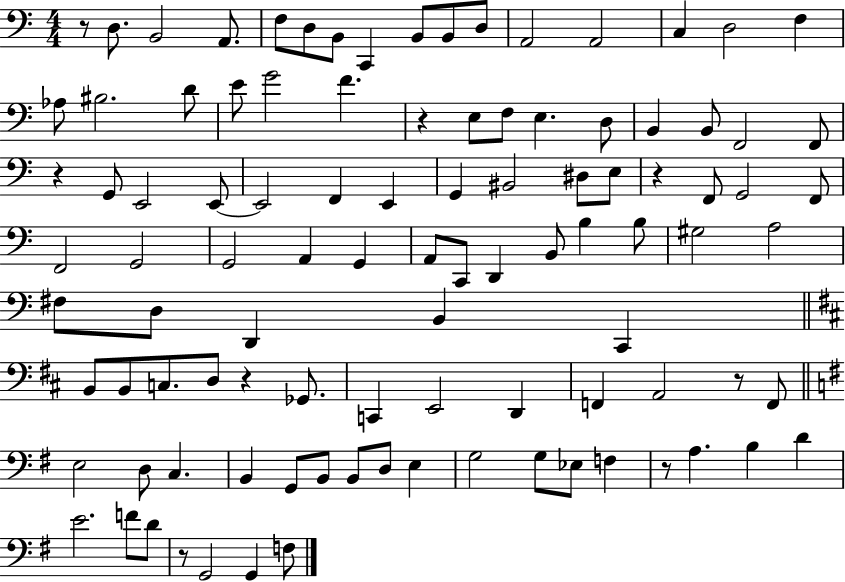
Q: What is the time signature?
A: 4/4